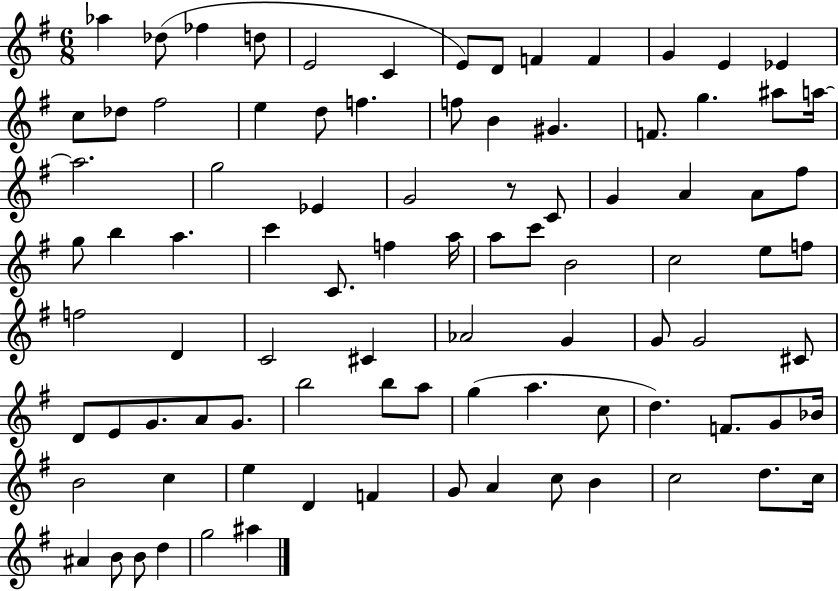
X:1
T:
M:6/8
L:1/8
K:G
_a2 (_d _f2 =d | E4 C2 | E) D =F2 =F2 | G2 E2 _E2 |
c _d f4 | e2 d =f3 | =f B2 ^G3 | =F3/2 g3 ^a =a/2- |
a6 | g4 _E2 | G4 z C | G2 A2 A f |
g b2 a3 | c'2 C3/2 =f2 a/2 | a c' B4 | c4 e =f |
=f4 D2 | C4 ^C2 | _A4 G2 | G G4 ^C |
D E G3/2 A G3/2 | b4 b a | (g2 a3 c | d3) =F3/2 G _B/2 |
B4 c2 | e2 D2 =F2 | G A2 c B2 | c4 d3/2 c/2 |
^A2 B B d2 | g4 ^a2 |]